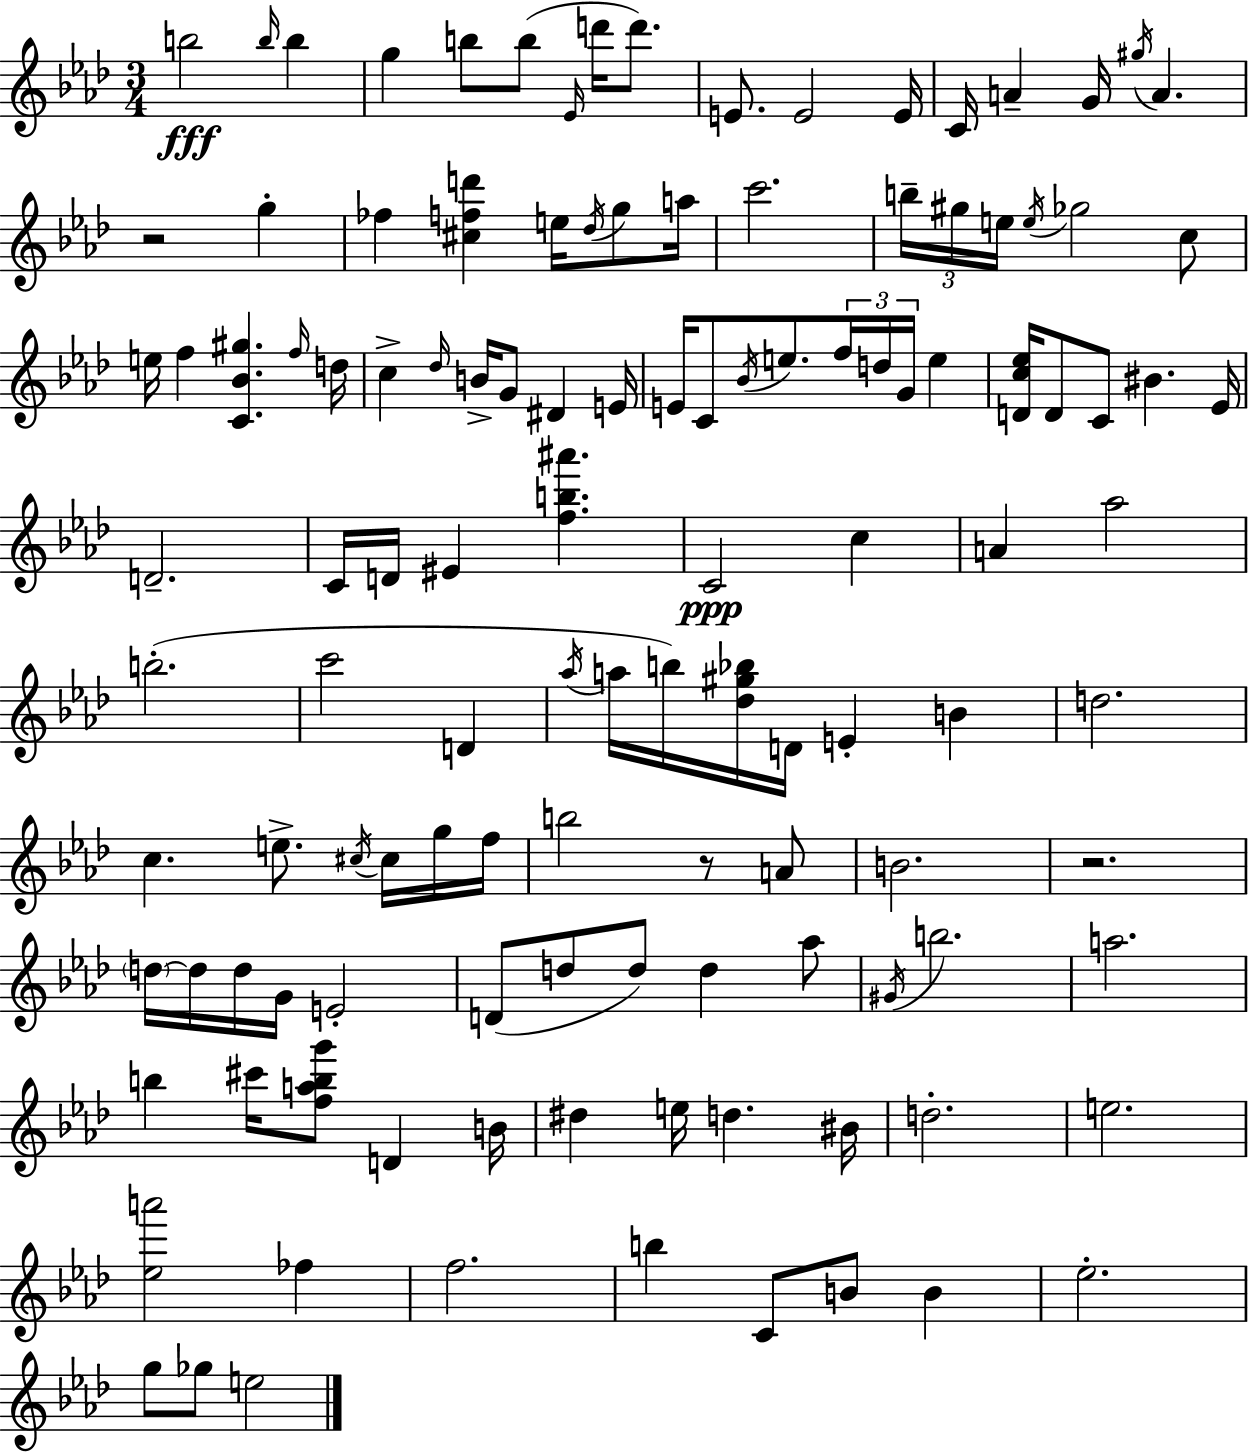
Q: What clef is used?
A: treble